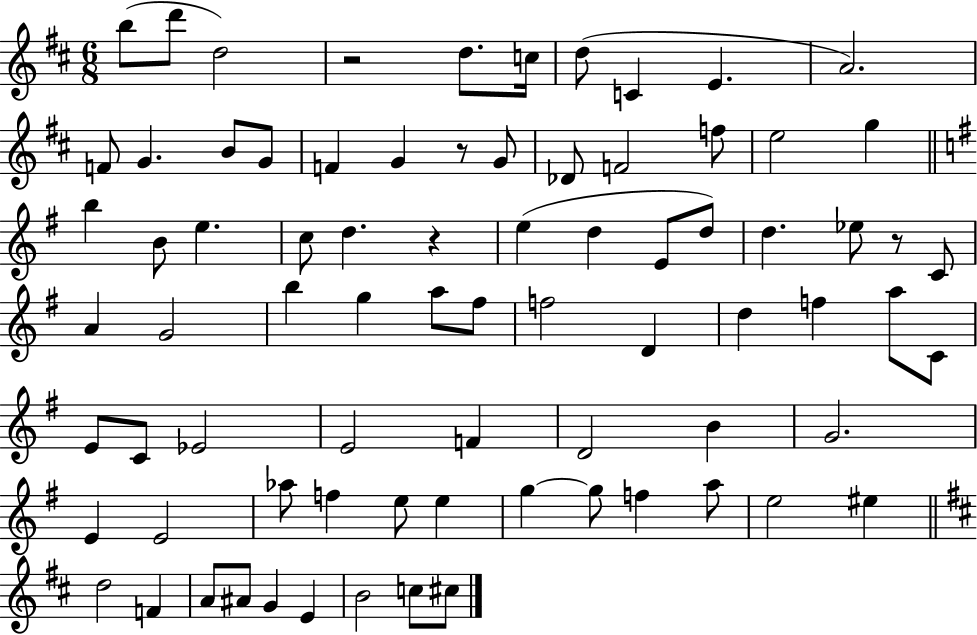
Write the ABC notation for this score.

X:1
T:
M:6/8
L:1/8
K:D
(b d' d4) | z4 d3/2 =c/2 | (d =C2 E3 | A6) |
=F G3 B G | =F2 G2 z G | _D =F4 =f | e4 g2 ||
K:G
b2 B e3 | c d3 z2 | (e2 d2 E d) | d3 _e z C |
A2 G4 | b2 g2 a f | =f4 D2 | d2 =f2 a C |
E C _E4 | E4 =F2 | D4 B2 | G6 |
E2 E4 | _a =f2 e e2 | g2- g =f2 a | e4 ^e2 ||
K:Bm
d4 =F2 | A ^A G2 E2 | B4 =c ^c |]